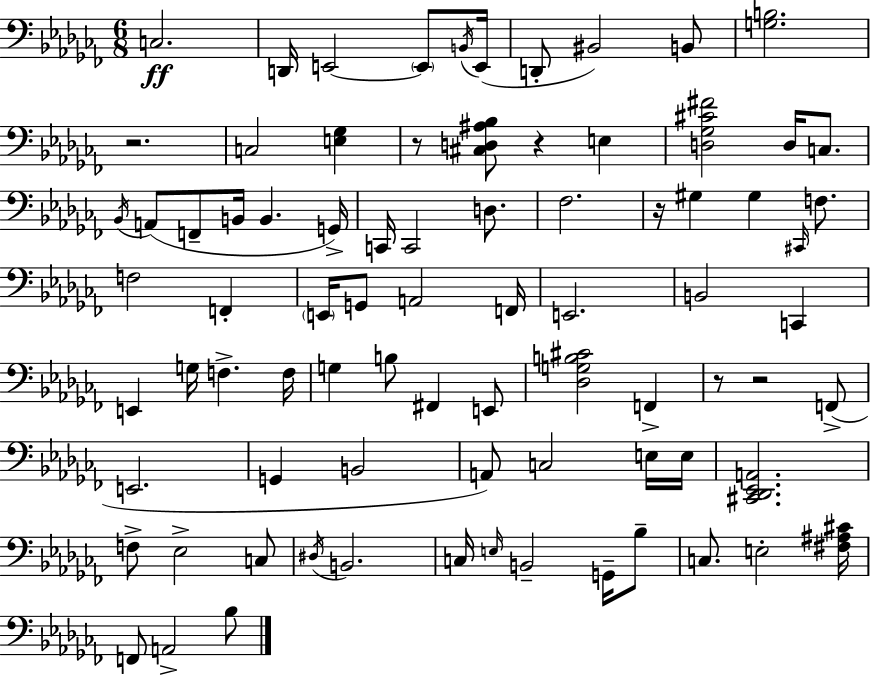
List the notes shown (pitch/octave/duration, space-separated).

C3/h. D2/s E2/h E2/e {B2/s} E2/s D2/e B#2/h B2/e [G3,B3]/h. R/h. C3/h [E3,Gb3]/q R/e [C#3,D3,A#3,Bb3]/e R/q E3/q [D3,Gb3,C#4,F#4]/h D3/s C3/e. {Bb2/s} A2/e F2/e B2/s B2/q. G2/s C2/s C2/h D3/e. Fb3/h. R/s G#3/q G#3/q {C#2/s} F3/e. F3/h F2/q E2/s G2/e A2/h F2/s E2/h. B2/h C2/q E2/q G3/s F3/q. F3/s G3/q B3/e F#2/q E2/e [Db3,G3,B3,C#4]/h F2/q R/e R/h F2/e E2/h. G2/q B2/h A2/e C3/h E3/s E3/s [C#2,Db2,Eb2,A2]/h. F3/e Eb3/h C3/e {D#3/s} B2/h. C3/s {E3/s} B2/h G2/s Bb3/e C3/e. E3/h [F#3,A#3,C#4]/s F2/e A2/h Bb3/e